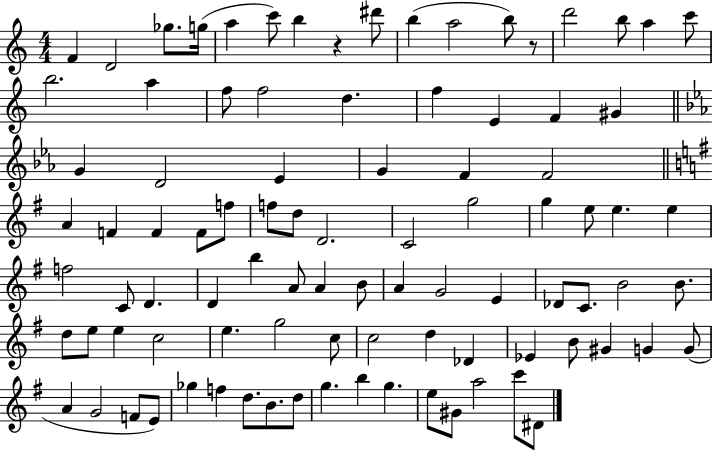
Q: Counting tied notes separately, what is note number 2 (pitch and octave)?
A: D4